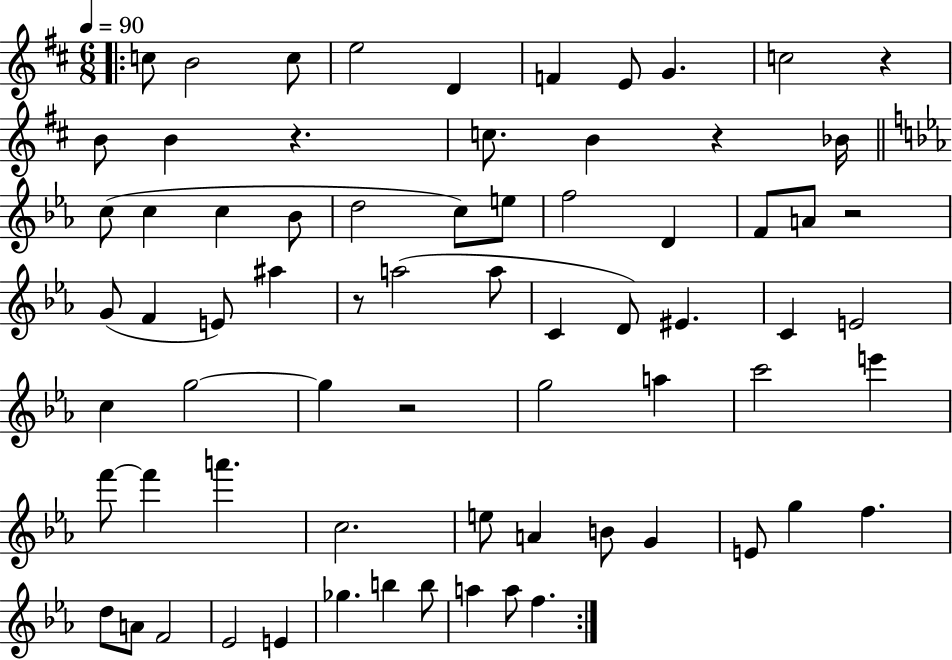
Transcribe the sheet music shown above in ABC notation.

X:1
T:
M:6/8
L:1/8
Q:1/4=90
K:D
|: =c B4 =c | e4 D2 | =F2 E G3 | =c4 z2 |
B B2 z3 | =c3/2 B2 z2 _B/2 ||
K:Cm
(c c2 c2 B | d4 c) =e | f4 D2 | F =A z4 |
(G F2 =E) ^a2 | z (=a4 =a | C2 D) ^E3 | C2 =E4 |
c2 g4- | g2 z4 | g4 =a2 | c'4 =e'2 |
f'- f'2 =a'3 | c6 | =e =A2 =B G2 | =E g2 f3 |
d =A F4 | E4 =E2 | _g3 =b2 =b | =a2 =a f3 :|